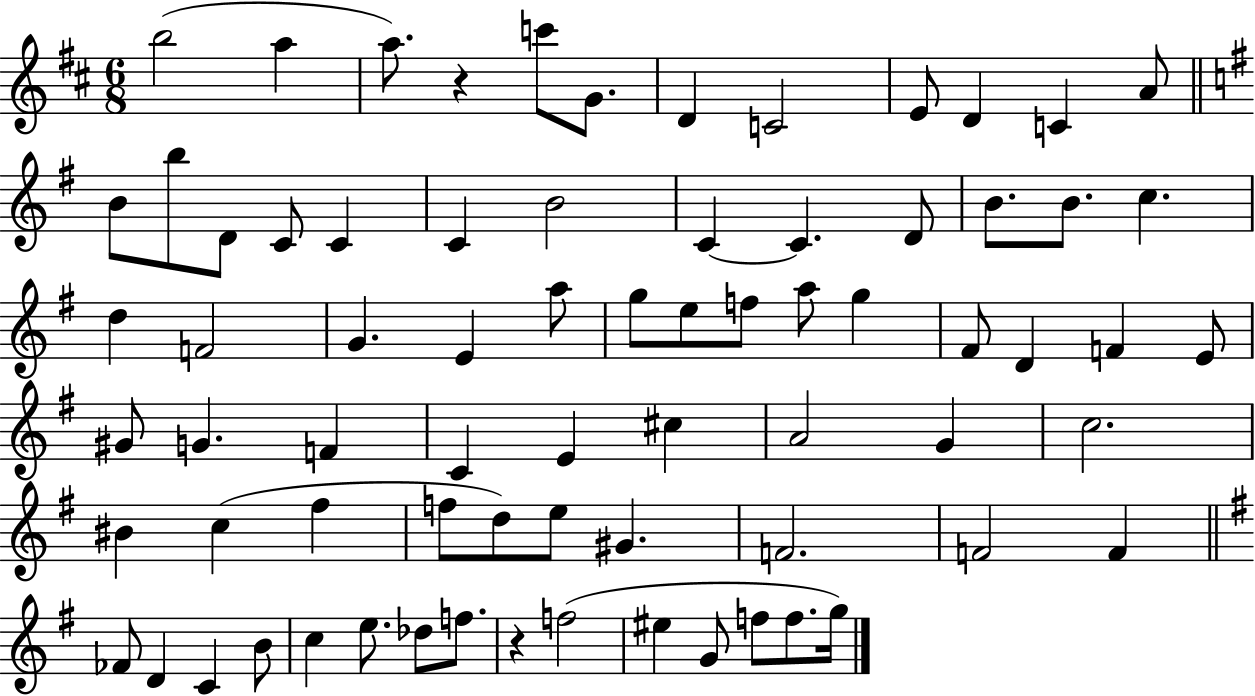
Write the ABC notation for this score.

X:1
T:
M:6/8
L:1/8
K:D
(b4 a2 | a3/2) z2 =c' G3/2 | D2 =C4 | E D2 =C2 A ||
K:Em
B b D C C2 | C2 B4 | C2- C3 D | B3/2 B3/2 c3 |
d2 =F4 | G3 E2 a | g e =f a g2 | F D2 =F2 E |
^G =G3 =F2 | C2 E2 ^c2 | A4 G2 | c6 |
^B2 (c2 f2 | =f d) e ^G3 | =F6 | =F4 =F2 ||
K:Em
_F D2 C2 B | c2 e3/2 _d =f3/2 | z2 (=f4 | ^e2 G =f =f3/2 g/2) |]